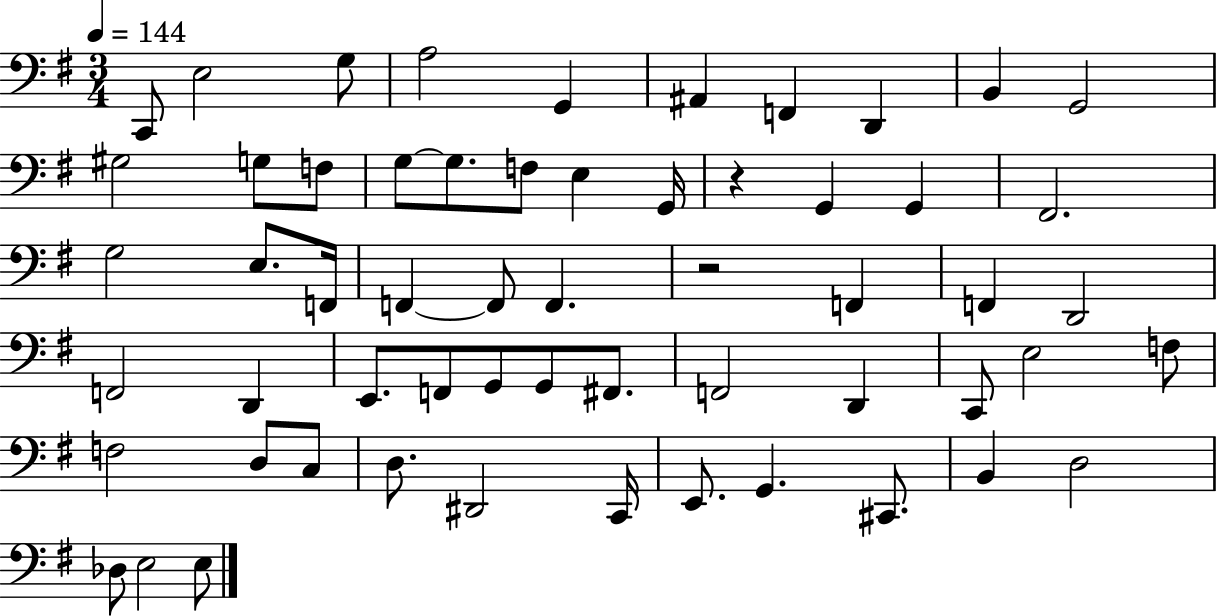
C2/e E3/h G3/e A3/h G2/q A#2/q F2/q D2/q B2/q G2/h G#3/h G3/e F3/e G3/e G3/e. F3/e E3/q G2/s R/q G2/q G2/q F#2/h. G3/h E3/e. F2/s F2/q F2/e F2/q. R/h F2/q F2/q D2/h F2/h D2/q E2/e. F2/e G2/e G2/e F#2/e. F2/h D2/q C2/e E3/h F3/e F3/h D3/e C3/e D3/e. D#2/h C2/s E2/e. G2/q. C#2/e. B2/q D3/h Db3/e E3/h E3/e